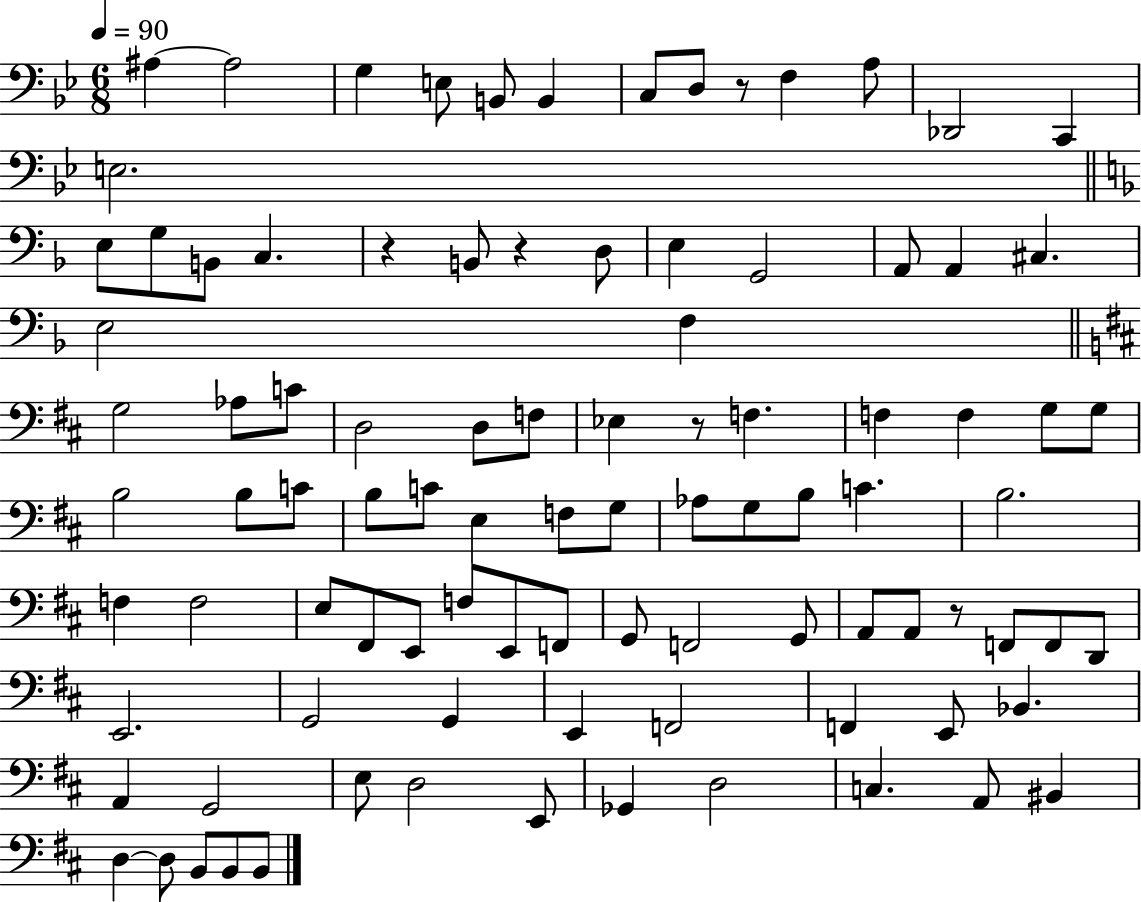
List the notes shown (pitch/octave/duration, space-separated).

A#3/q A#3/h G3/q E3/e B2/e B2/q C3/e D3/e R/e F3/q A3/e Db2/h C2/q E3/h. E3/e G3/e B2/e C3/q. R/q B2/e R/q D3/e E3/q G2/h A2/e A2/q C#3/q. E3/h F3/q G3/h Ab3/e C4/e D3/h D3/e F3/e Eb3/q R/e F3/q. F3/q F3/q G3/e G3/e B3/h B3/e C4/e B3/e C4/e E3/q F3/e G3/e Ab3/e G3/e B3/e C4/q. B3/h. F3/q F3/h E3/e F#2/e E2/e F3/e E2/e F2/e G2/e F2/h G2/e A2/e A2/e R/e F2/e F2/e D2/e E2/h. G2/h G2/q E2/q F2/h F2/q E2/e Bb2/q. A2/q G2/h E3/e D3/h E2/e Gb2/q D3/h C3/q. A2/e B#2/q D3/q D3/e B2/e B2/e B2/e